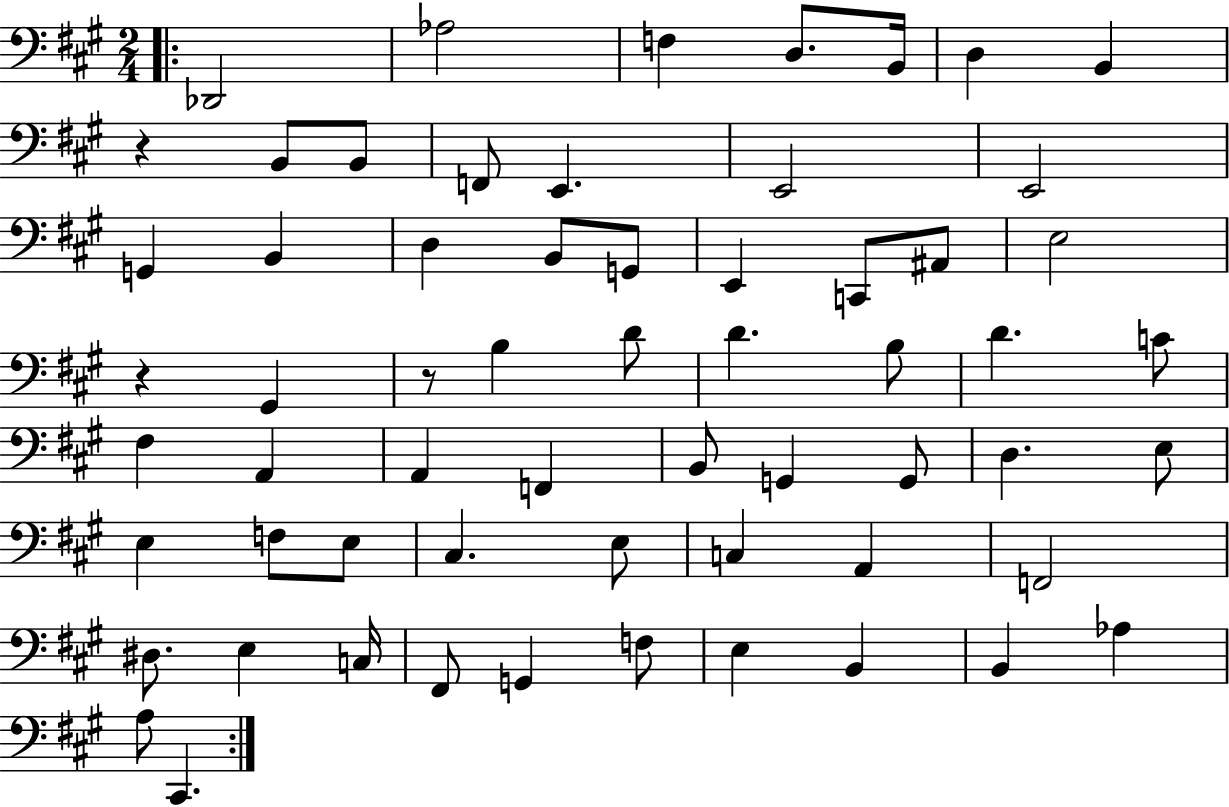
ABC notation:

X:1
T:
M:2/4
L:1/8
K:A clef=bass
|: _D,,4 | _A,4 | =F,2 D,3/2 B,,/2 | D,2 B,,2 |
z2 B,, B,, | =F,, E,,3 | E,,4 | E,,4 |
=G,,2 B,,2 | D,2 B,, =G,, | E,,2 =C,, ^A,, | E,4 |
z2 G,,2 | z B,2 D | D3 B, | D3 =C |
F,2 A,,2 | A,,2 =F,,2 | B,, =G,,2 =G,, | D,3 E, |
E,2 =F, E, | C,3 E, | =C,2 A,,2 | =F,,4 |
^D,3/2 E,2 =C,/2 | F,, =G,,2 =F, | E,2 B,,2 | B,,2 _A,2 |
A, C,,3 :|